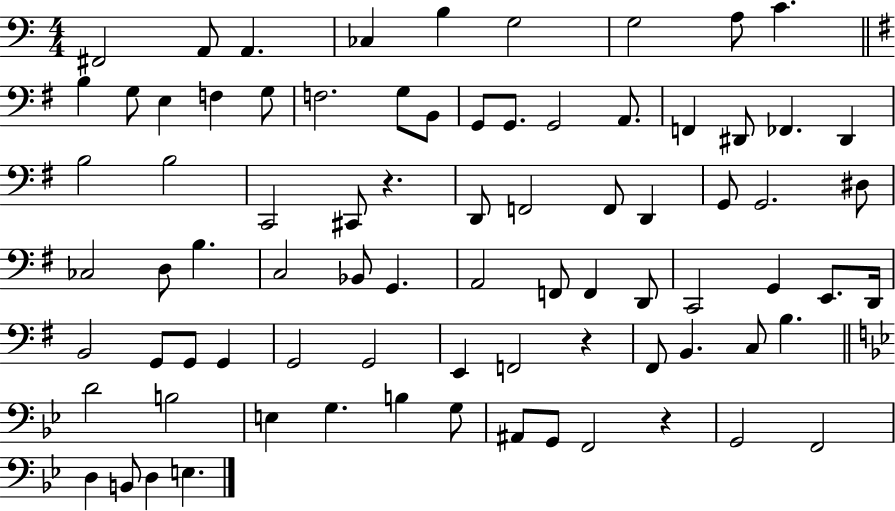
{
  \clef bass
  \numericTimeSignature
  \time 4/4
  \key c \major
  fis,2 a,8 a,4. | ces4 b4 g2 | g2 a8 c'4. | \bar "||" \break \key g \major b4 g8 e4 f4 g8 | f2. g8 b,8 | g,8 g,8. g,2 a,8. | f,4 dis,8 fes,4. dis,4 | \break b2 b2 | c,2 cis,8 r4. | d,8 f,2 f,8 d,4 | g,8 g,2. dis8 | \break ces2 d8 b4. | c2 bes,8 g,4. | a,2 f,8 f,4 d,8 | c,2 g,4 e,8. d,16 | \break b,2 g,8 g,8 g,4 | g,2 g,2 | e,4 f,2 r4 | fis,8 b,4. c8 b4. | \break \bar "||" \break \key g \minor d'2 b2 | e4 g4. b4 g8 | ais,8 g,8 f,2 r4 | g,2 f,2 | \break d4 b,8 d4 e4. | \bar "|."
}